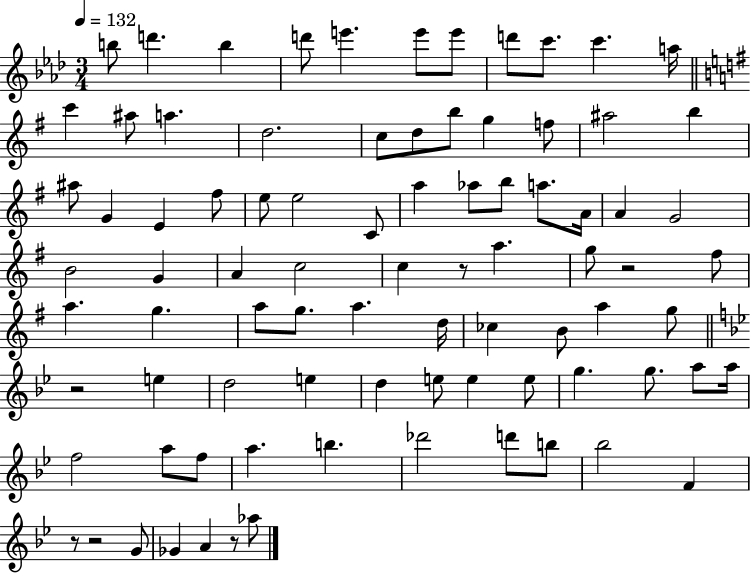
{
  \clef treble
  \numericTimeSignature
  \time 3/4
  \key aes \major
  \tempo 4 = 132
  b''8 d'''4. b''4 | d'''8 e'''4. e'''8 e'''8 | d'''8 c'''8. c'''4. a''16 | \bar "||" \break \key e \minor c'''4 ais''8 a''4. | d''2. | c''8 d''8 b''8 g''4 f''8 | ais''2 b''4 | \break ais''8 g'4 e'4 fis''8 | e''8 e''2 c'8 | a''4 aes''8 b''8 a''8. a'16 | a'4 g'2 | \break b'2 g'4 | a'4 c''2 | c''4 r8 a''4. | g''8 r2 fis''8 | \break a''4. g''4. | a''8 g''8. a''4. d''16 | ces''4 b'8 a''4 g''8 | \bar "||" \break \key bes \major r2 e''4 | d''2 e''4 | d''4 e''8 e''4 e''8 | g''4. g''8. a''8 a''16 | \break f''2 a''8 f''8 | a''4. b''4. | des'''2 d'''8 b''8 | bes''2 f'4 | \break r8 r2 g'8 | ges'4 a'4 r8 aes''8 | \bar "|."
}